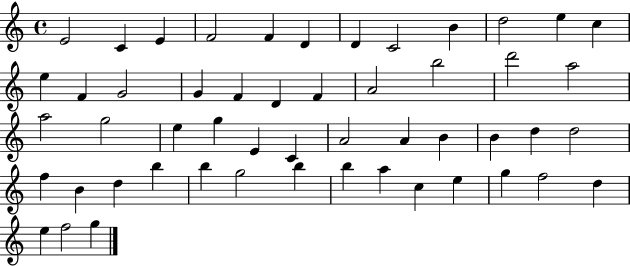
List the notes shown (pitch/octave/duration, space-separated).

E4/h C4/q E4/q F4/h F4/q D4/q D4/q C4/h B4/q D5/h E5/q C5/q E5/q F4/q G4/h G4/q F4/q D4/q F4/q A4/h B5/h D6/h A5/h A5/h G5/h E5/q G5/q E4/q C4/q A4/h A4/q B4/q B4/q D5/q D5/h F5/q B4/q D5/q B5/q B5/q G5/h B5/q B5/q A5/q C5/q E5/q G5/q F5/h D5/q E5/q F5/h G5/q